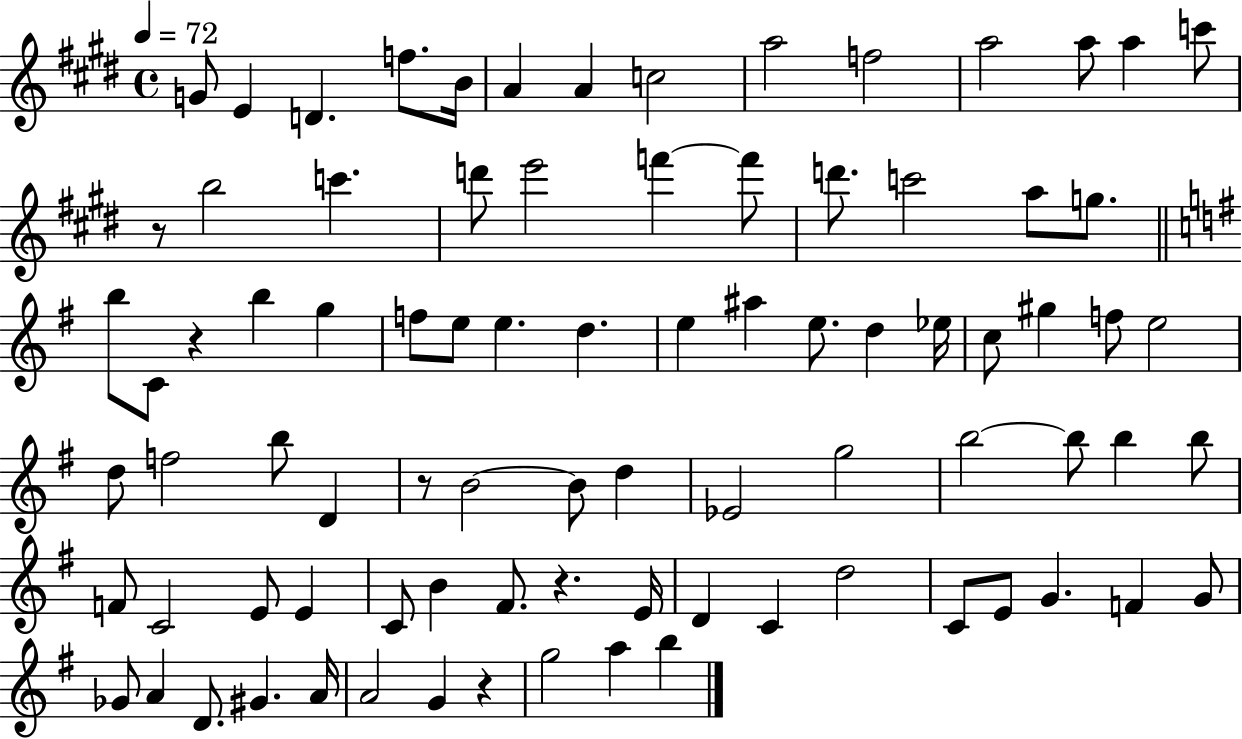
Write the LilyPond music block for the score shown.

{
  \clef treble
  \time 4/4
  \defaultTimeSignature
  \key e \major
  \tempo 4 = 72
  g'8 e'4 d'4. f''8. b'16 | a'4 a'4 c''2 | a''2 f''2 | a''2 a''8 a''4 c'''8 | \break r8 b''2 c'''4. | d'''8 e'''2 f'''4~ f'''8 | d'''8. c'''2 a''8 g''8. | \bar "||" \break \key e \minor b''8 c'8 r4 b''4 g''4 | f''8 e''8 e''4. d''4. | e''4 ais''4 e''8. d''4 ees''16 | c''8 gis''4 f''8 e''2 | \break d''8 f''2 b''8 d'4 | r8 b'2~ b'8 d''4 | ees'2 g''2 | b''2~ b''8 b''4 b''8 | \break f'8 c'2 e'8 e'4 | c'8 b'4 fis'8. r4. e'16 | d'4 c'4 d''2 | c'8 e'8 g'4. f'4 g'8 | \break ges'8 a'4 d'8. gis'4. a'16 | a'2 g'4 r4 | g''2 a''4 b''4 | \bar "|."
}